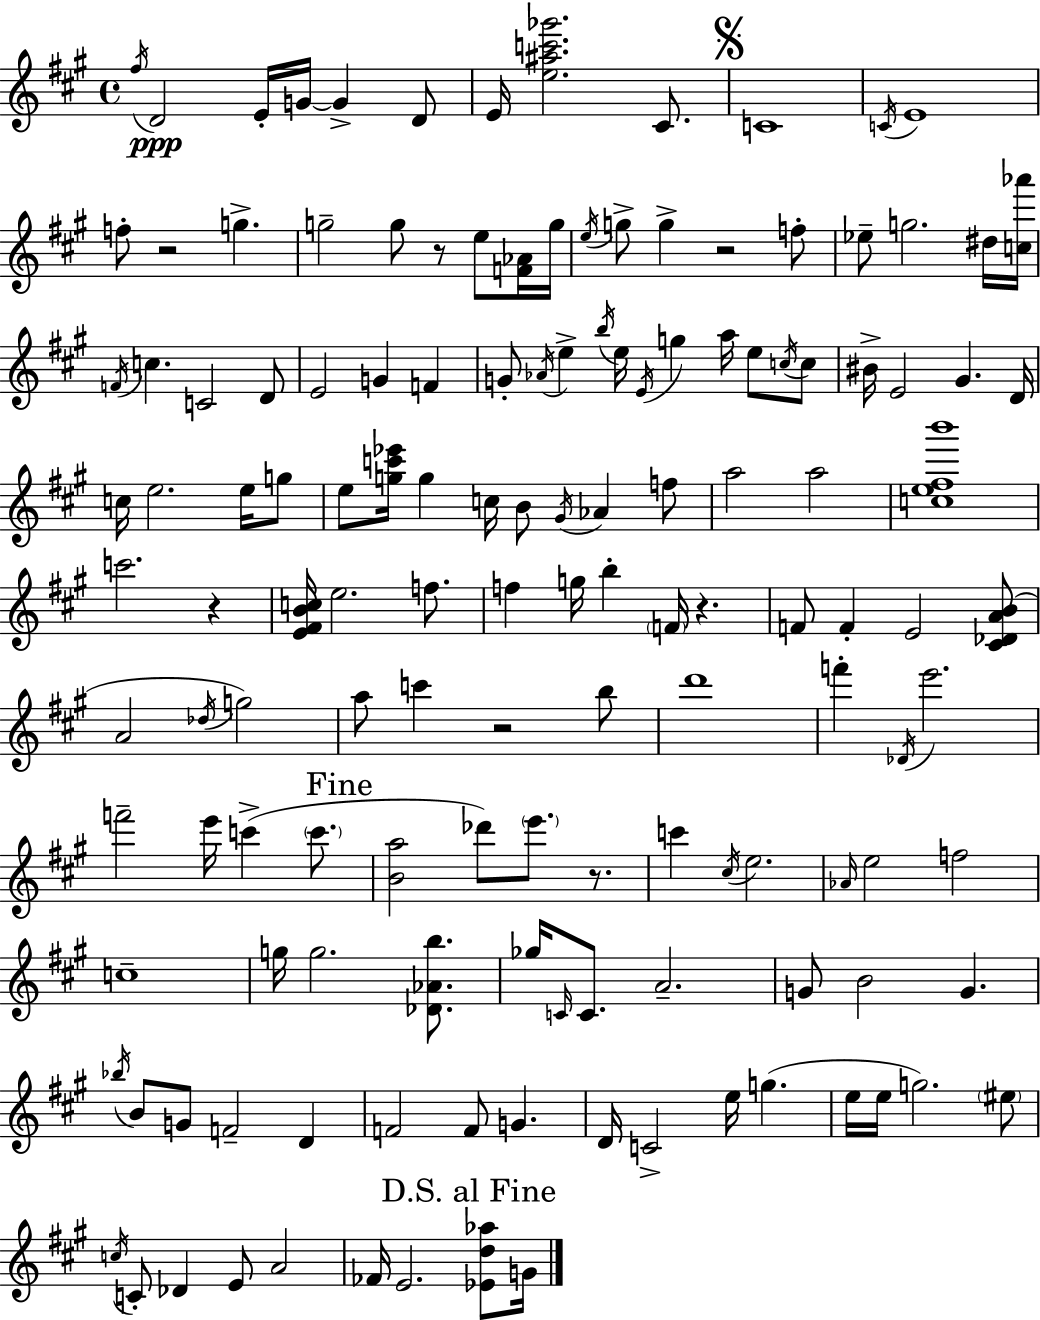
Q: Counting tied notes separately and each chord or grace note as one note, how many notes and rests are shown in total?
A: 142